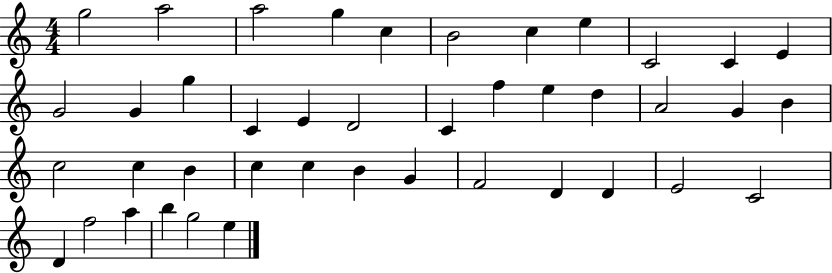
X:1
T:
M:4/4
L:1/8
K:C
g4 a4 | a4 g2 c2 | B4 c2 e2 | C4 C2 E2 |
G4 G2 g2 | C2 E2 D4 | C2 f2 e2 d2 | A4 G2 B2 |
c4 c2 B2 | c2 c2 B2 G2 | F4 D2 D2 | E4 C4 |
D2 f4 a2 | b2 g4 e2 |]